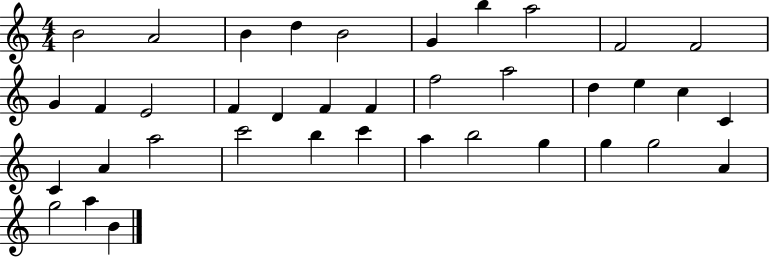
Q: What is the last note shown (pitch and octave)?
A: B4